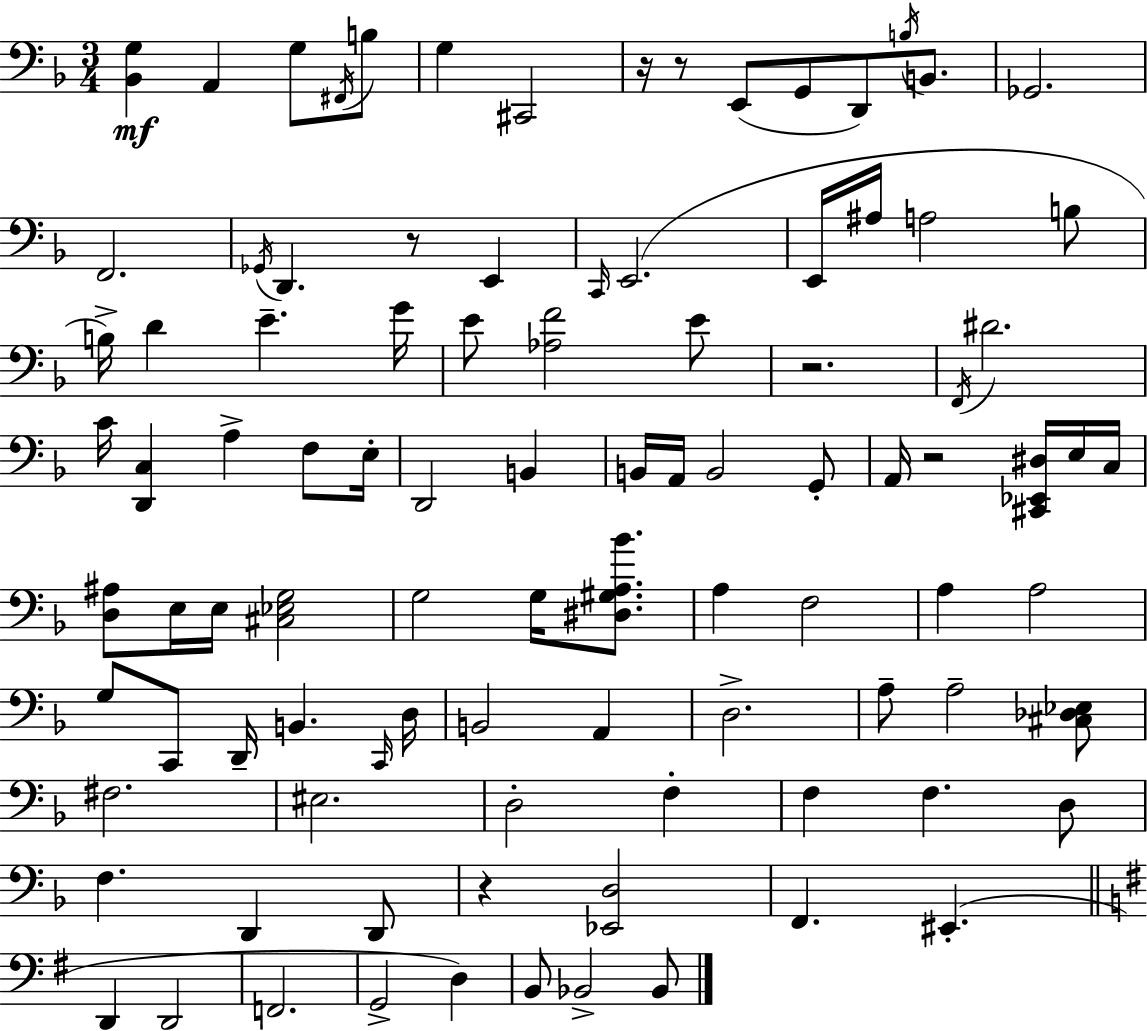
{
  \clef bass
  \numericTimeSignature
  \time 3/4
  \key f \major
  <bes, g>4\mf a,4 g8 \acciaccatura { fis,16 } b8 | g4 cis,2 | r16 r8 e,8( g,8 d,8) \acciaccatura { b16 } b,8. | ges,2. | \break f,2. | \acciaccatura { ges,16 } d,4. r8 e,4 | \grace { c,16 } e,2.( | e,16 ais16 a2 b8 | \break b16->) d'4 e'4.-- g'16 | e'8 <aes f'>2 e'8 | r2. | \acciaccatura { f,16 } dis'2. | \break c'16 <d, c>4 a4-> f8 e16-. | d,2 b,4 | b,16 a,16 b,2 g,8-. | a,16 r2 <cis, ees, dis>16 e16 c16 | \break <d ais>8 e16 e16 <cis ees g>2 | g2 g16 <dis gis a bes'>8. | a4 f2 | a4 a2 | \break g8 c,8 d,16-- b,4. \grace { c,16 } d16 | b,2 a,4 | d2.-> | a8-- a2-- <cis des ees>8 | \break fis2. | eis2. | d2-. f4-. | f4 f4. d8 | \break f4. d,4 d,8 | r4 <ees, d>2 | f,4. eis,4.-.( | \bar "||" \break \key g \major d,4 d,2 | f,2. | g,2-> d4) | b,8 bes,2-> bes,8 | \break \bar "|."
}